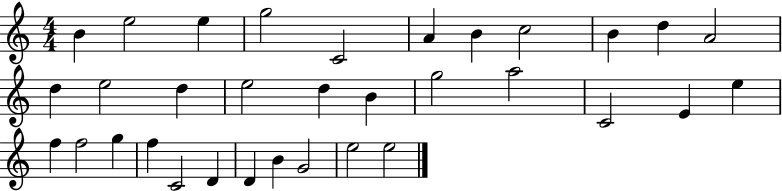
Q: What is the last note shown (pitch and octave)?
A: E5